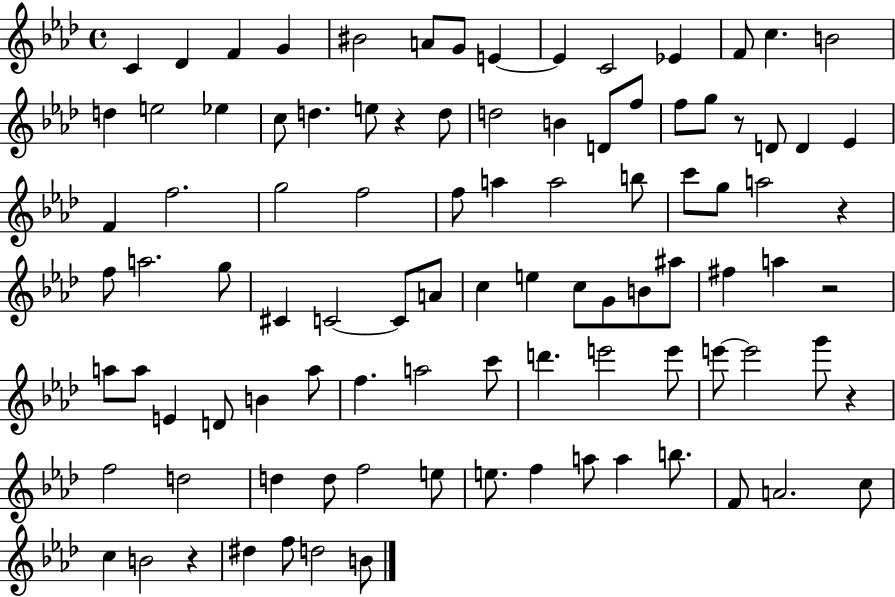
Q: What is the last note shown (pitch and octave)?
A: B4